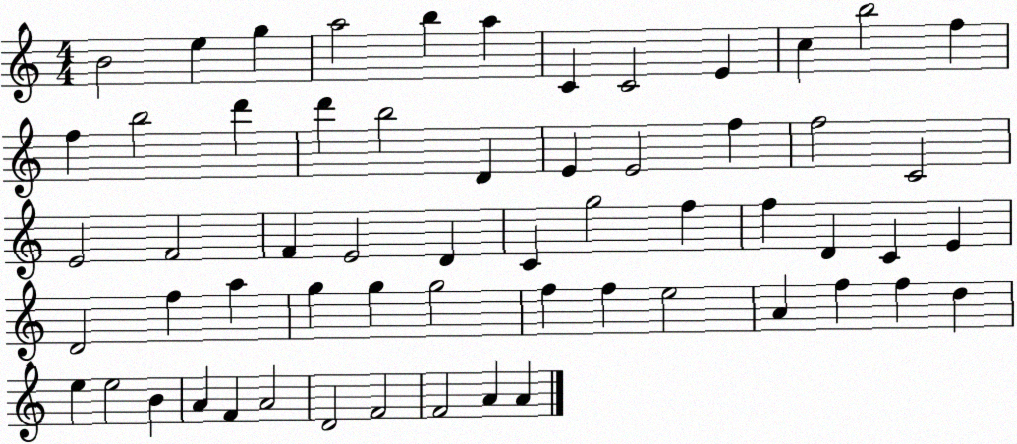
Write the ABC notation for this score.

X:1
T:
M:4/4
L:1/8
K:C
B4 e2 g2 | a4 b2 a2 | C2 C4 E2 | c2 b4 f2 |
f2 b4 d'2 | d'2 b4 D2 | E2 E4 f2 | f4 C4 |
E4 F4 | F2 E4 D2 | C2 g4 f2 | f2 D2 C2 E2 |
D4 f2 a2 | g2 g2 g4 | f2 f2 e4 | A2 f2 f2 d2 |
e2 e4 B2 | A2 F2 A4 | D4 F4 | F4 A2 A2 |]